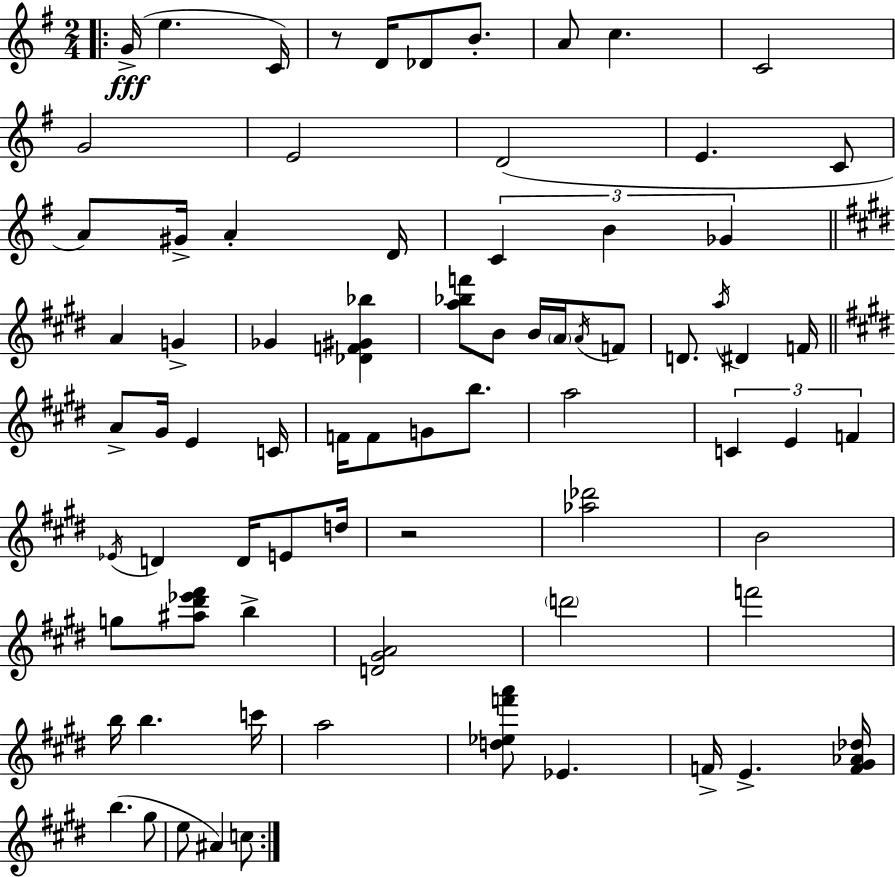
{
  \clef treble
  \numericTimeSignature
  \time 2/4
  \key e \minor
  \repeat volta 2 { \bar ".|:" g'16->(\fff e''4. c'16) | r8 d'16 des'8 b'8.-. | a'8 c''4. | c'2 | \break g'2 | e'2 | d'2( | e'4. c'8 | \break a'8) gis'16-> a'4-. d'16 | \tuplet 3/2 { c'4 b'4 ges'4 } | \bar "||" \break \key e \major a'4 g'4-> | ges'4 <des' f' gis' bes''>4 | <a'' bes'' f'''>8 b'8 b'16 \parenthesize a'16 \acciaccatura { a'16 } f'8 | d'8. \acciaccatura { a''16 } dis'4 f'16 | \break \bar "||" \break \key e \major a'8-> gis'16 e'4 c'16 | f'16 f'8 g'8 b''8. | a''2 | \tuplet 3/2 { c'4 e'4 f'4 } | \break \acciaccatura { ees'16 } d'4 d'16 e'8 d''16 | r2 | <aes'' des'''>2 | b'2 | \break g''8 <ais'' dis''' ees''' fis'''>8 b''4-> | <d' gis' a'>2 | \parenthesize d'''2 | f'''2 | \break b''16 b''4. c'''16 | a''2 | <d'' ees'' f''' a'''>8 ees'4. | f'16-> e'4.-> <f' gis' aes' des''>16 | \break b''4.( gis''8 | e''8 ais'4) c''8 | }
}